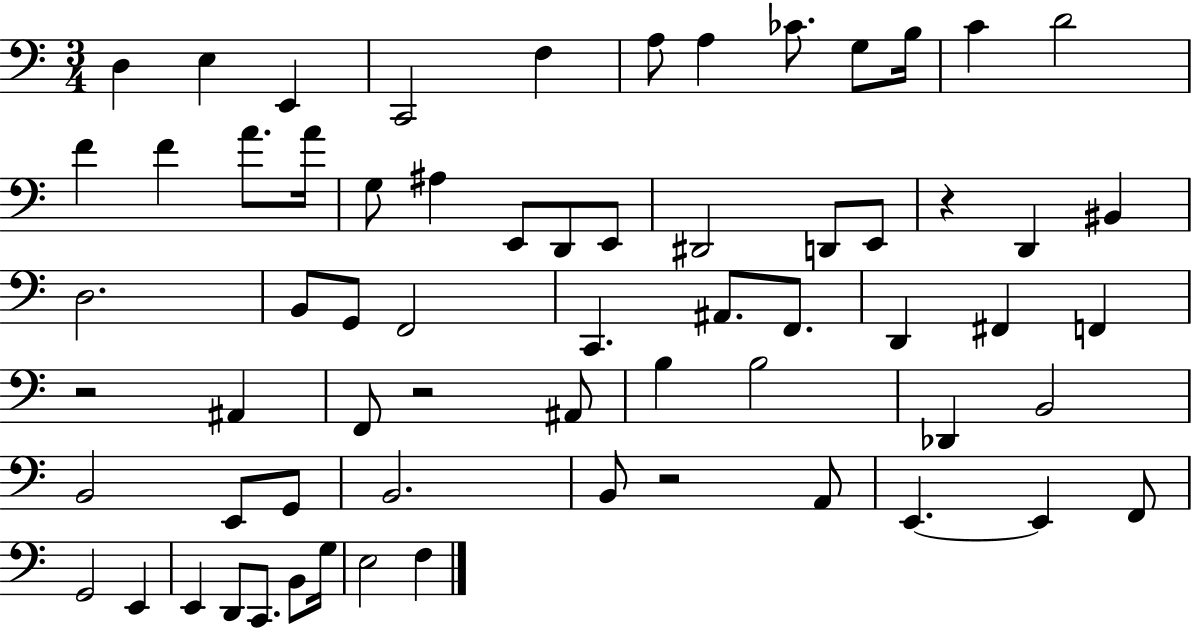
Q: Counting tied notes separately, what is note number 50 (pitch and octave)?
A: E2